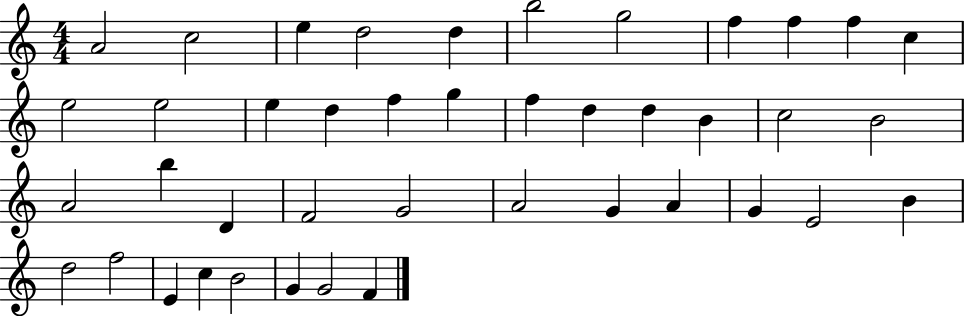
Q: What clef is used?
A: treble